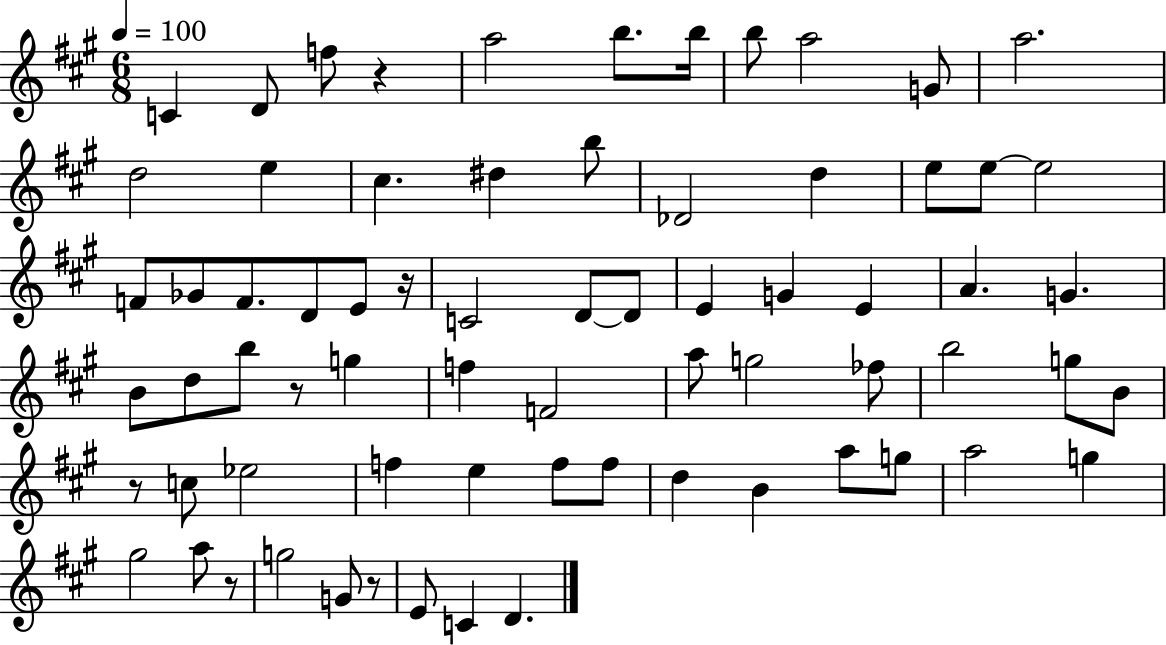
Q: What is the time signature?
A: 6/8